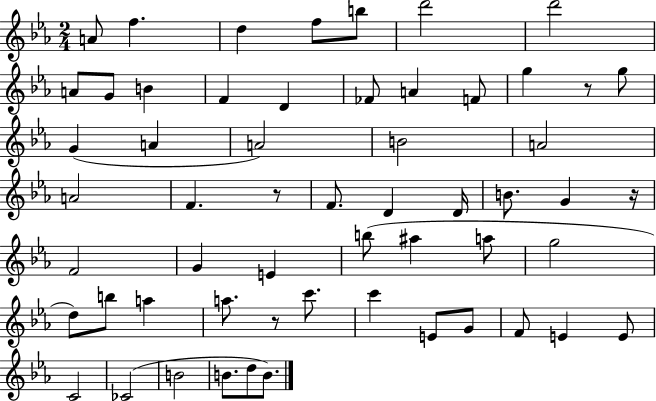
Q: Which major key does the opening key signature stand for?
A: Eb major